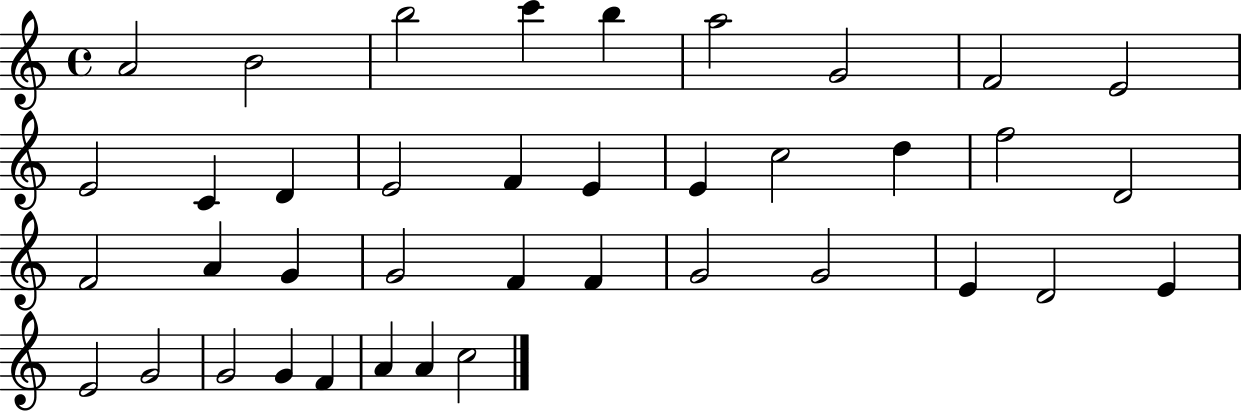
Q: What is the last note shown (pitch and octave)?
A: C5